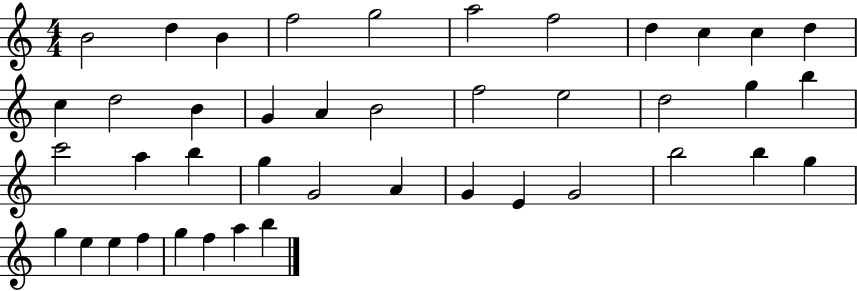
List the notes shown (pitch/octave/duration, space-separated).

B4/h D5/q B4/q F5/h G5/h A5/h F5/h D5/q C5/q C5/q D5/q C5/q D5/h B4/q G4/q A4/q B4/h F5/h E5/h D5/h G5/q B5/q C6/h A5/q B5/q G5/q G4/h A4/q G4/q E4/q G4/h B5/h B5/q G5/q G5/q E5/q E5/q F5/q G5/q F5/q A5/q B5/q